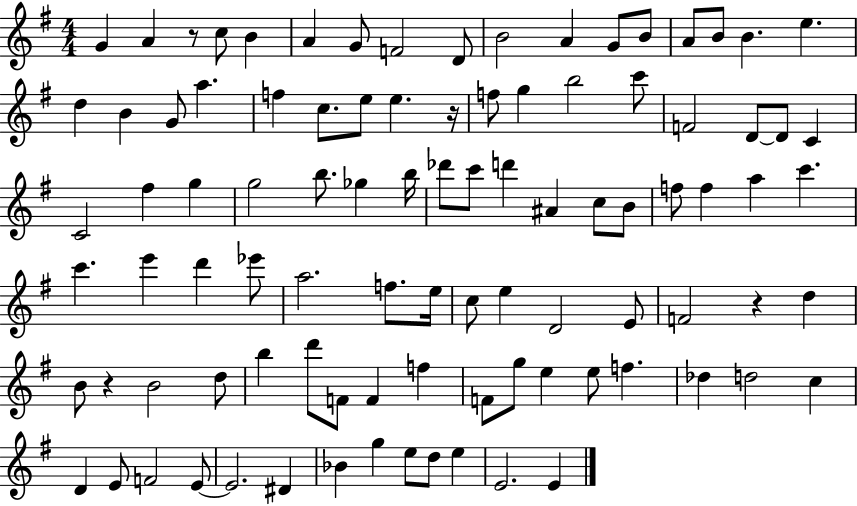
G4/q A4/q R/e C5/e B4/q A4/q G4/e F4/h D4/e B4/h A4/q G4/e B4/e A4/e B4/e B4/q. E5/q. D5/q B4/q G4/e A5/q. F5/q C5/e. E5/e E5/q. R/s F5/e G5/q B5/h C6/e F4/h D4/e D4/e C4/q C4/h F#5/q G5/q G5/h B5/e. Gb5/q B5/s Db6/e C6/e D6/q A#4/q C5/e B4/e F5/e F5/q A5/q C6/q. C6/q. E6/q D6/q Eb6/e A5/h. F5/e. E5/s C5/e E5/q D4/h E4/e F4/h R/q D5/q B4/e R/q B4/h D5/e B5/q D6/e F4/e F4/q F5/q F4/e G5/e E5/q E5/e F5/q. Db5/q D5/h C5/q D4/q E4/e F4/h E4/e E4/h. D#4/q Bb4/q G5/q E5/e D5/e E5/q E4/h. E4/q